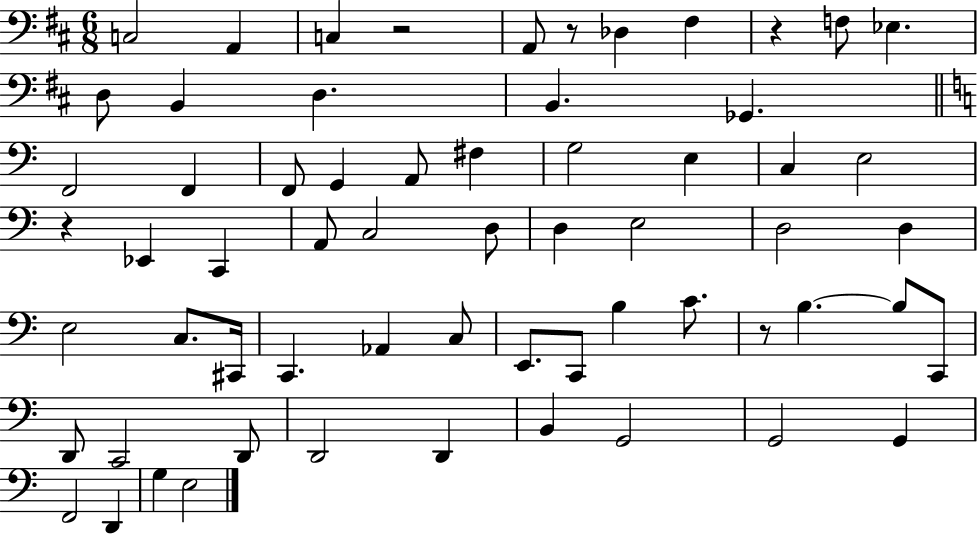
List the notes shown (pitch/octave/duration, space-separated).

C3/h A2/q C3/q R/h A2/e R/e Db3/q F#3/q R/q F3/e Eb3/q. D3/e B2/q D3/q. B2/q. Gb2/q. F2/h F2/q F2/e G2/q A2/e F#3/q G3/h E3/q C3/q E3/h R/q Eb2/q C2/q A2/e C3/h D3/e D3/q E3/h D3/h D3/q E3/h C3/e. C#2/s C2/q. Ab2/q C3/e E2/e. C2/e B3/q C4/e. R/e B3/q. B3/e C2/e D2/e C2/h D2/e D2/h D2/q B2/q G2/h G2/h G2/q F2/h D2/q G3/q E3/h